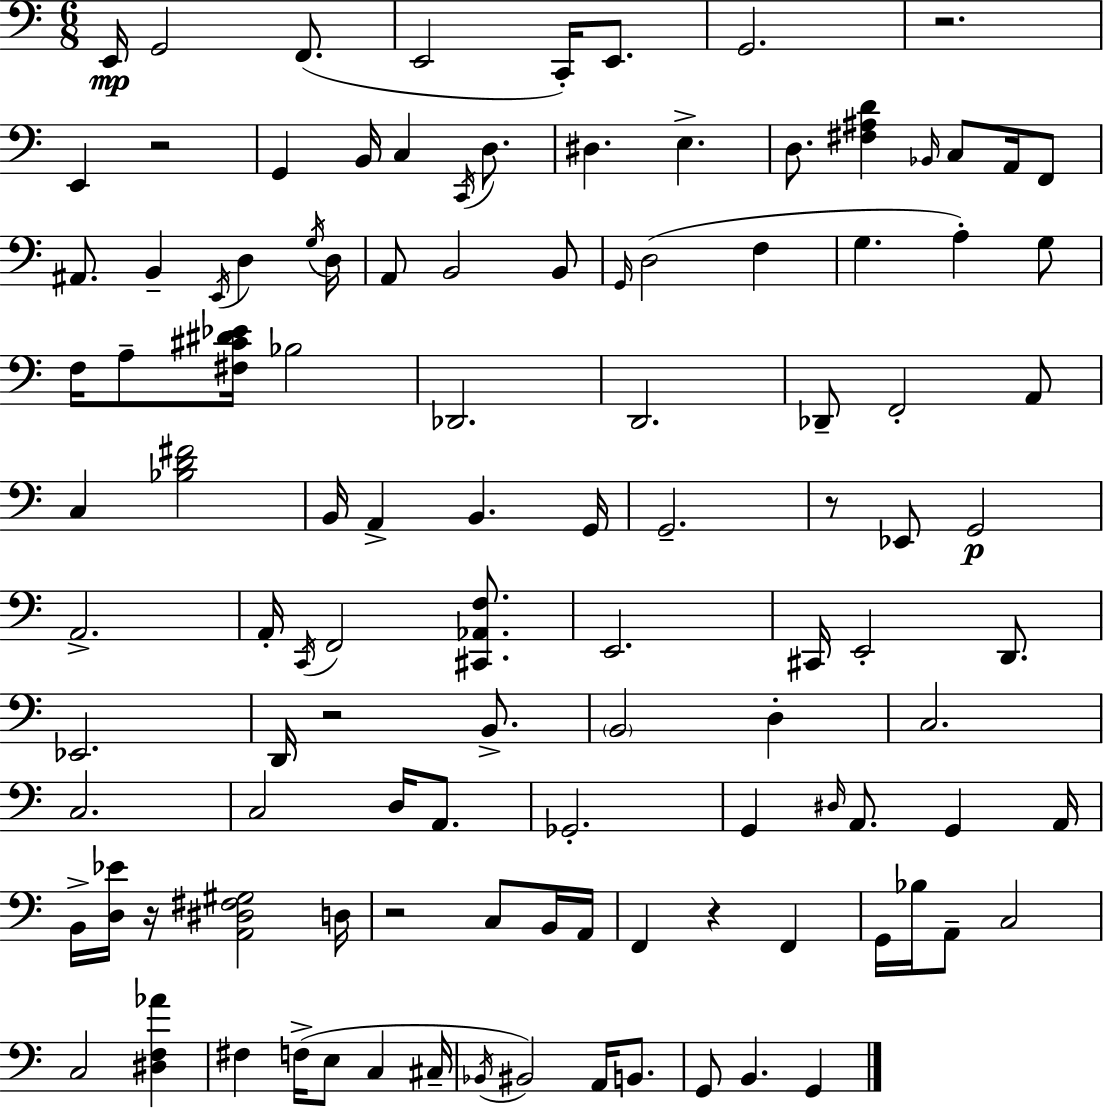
{
  \clef bass
  \numericTimeSignature
  \time 6/8
  \key c \major
  e,16\mp g,2 f,8.( | e,2 c,16-.) e,8. | g,2. | r2. | \break e,4 r2 | g,4 b,16 c4 \acciaccatura { c,16 } d8. | dis4. e4.-> | d8. <fis ais d'>4 \grace { bes,16 } c8 a,16 f,8 | \break ais,8. b,4-- \acciaccatura { e,16 } d4 \acciaccatura { g16 } d16 | a,8 b,2 b,8 | \grace { g,16 }( d2 f4 | g4. a4-.) g8 | \break f16 a8-- <fis cis' dis' ees'>16 bes2 | des,2. | d,2. | des,8-- f,2-. a,8 | \break c4 <bes d' fis'>2 | b,16 a,4-> b,4. g,16 | g,2.-- | r8 ees,8 g,2\p | \break a,2.-> | a,16-. \acciaccatura { c,16 } f,2 <cis, aes, f>8. | e,2. | cis,16 e,2-. d,8. | \break ees,2. | d,16 r2 b,8.-> | \parenthesize b,2 d4-. | c2. | \break c2. | c2 d16 a,8. | ges,2.-. | g,4 \grace { dis16 } a,8. g,4 a,16 | \break b,16-> <d ees'>16 r16 <a, dis fis gis>2 d16 | r2 c8 b,16 a,16 | f,4 r4 f,4 | g,16 bes16 a,8-- c2 | \break c2 <dis f aes'>4 | fis4 f16->( e8 c4 cis16-- | \acciaccatura { bes,16 }) bis,2 a,16 b,8. | g,8 b,4. g,4 | \break \bar "|."
}